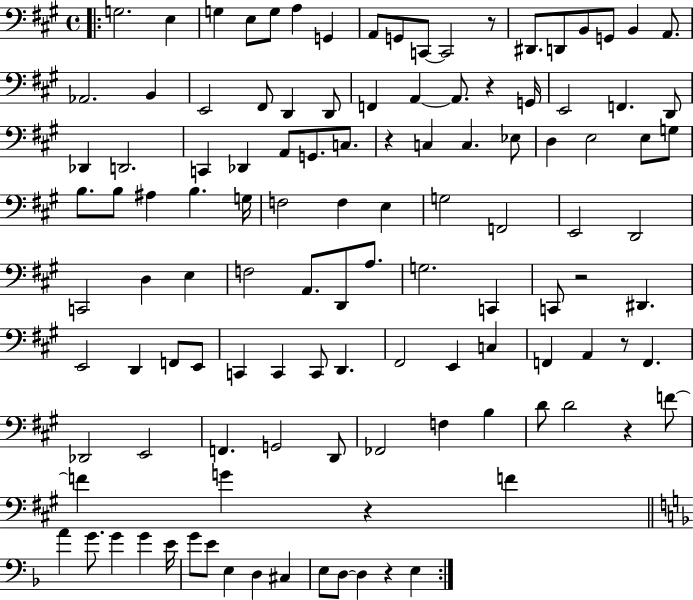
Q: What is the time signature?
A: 4/4